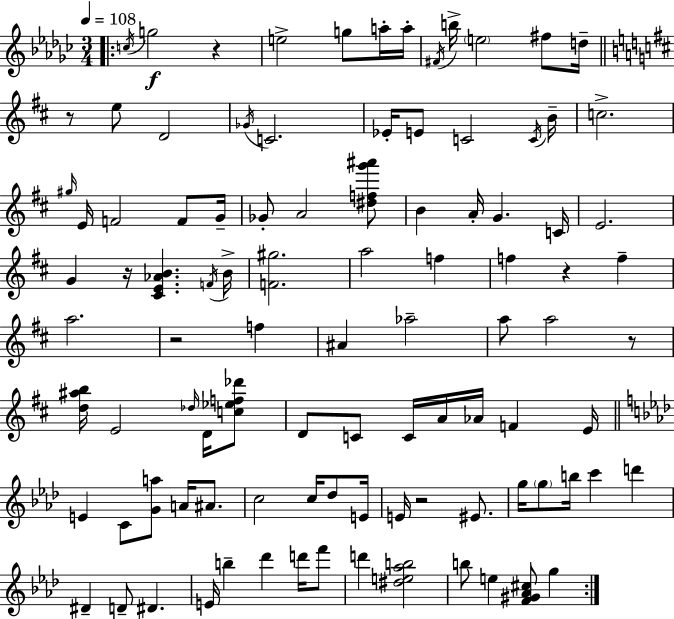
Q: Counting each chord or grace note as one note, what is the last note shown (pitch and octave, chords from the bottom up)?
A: G5